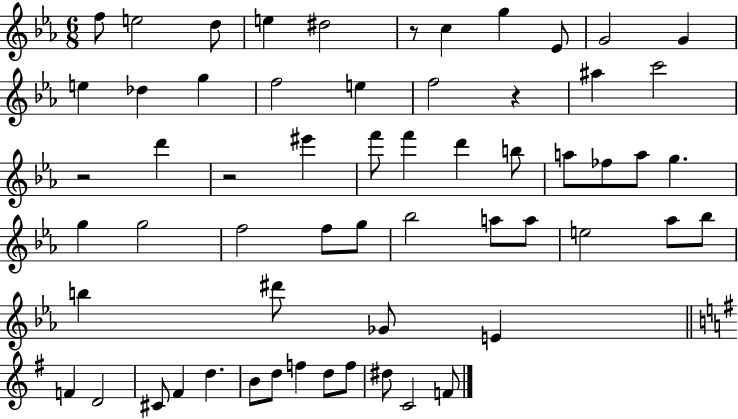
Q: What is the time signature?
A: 6/8